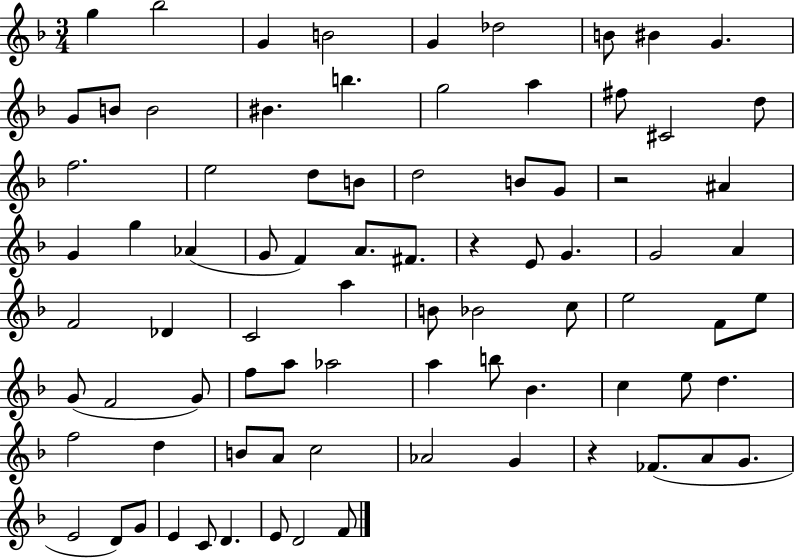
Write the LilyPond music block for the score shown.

{
  \clef treble
  \numericTimeSignature
  \time 3/4
  \key f \major
  g''4 bes''2 | g'4 b'2 | g'4 des''2 | b'8 bis'4 g'4. | \break g'8 b'8 b'2 | bis'4. b''4. | g''2 a''4 | fis''8 cis'2 d''8 | \break f''2. | e''2 d''8 b'8 | d''2 b'8 g'8 | r2 ais'4 | \break g'4 g''4 aes'4( | g'8 f'4) a'8. fis'8. | r4 e'8 g'4. | g'2 a'4 | \break f'2 des'4 | c'2 a''4 | b'8 bes'2 c''8 | e''2 f'8 e''8 | \break g'8( f'2 g'8) | f''8 a''8 aes''2 | a''4 b''8 bes'4. | c''4 e''8 d''4. | \break f''2 d''4 | b'8 a'8 c''2 | aes'2 g'4 | r4 fes'8.( a'8 g'8. | \break e'2 d'8) g'8 | e'4 c'8 d'4. | e'8 d'2 f'8 | \bar "|."
}